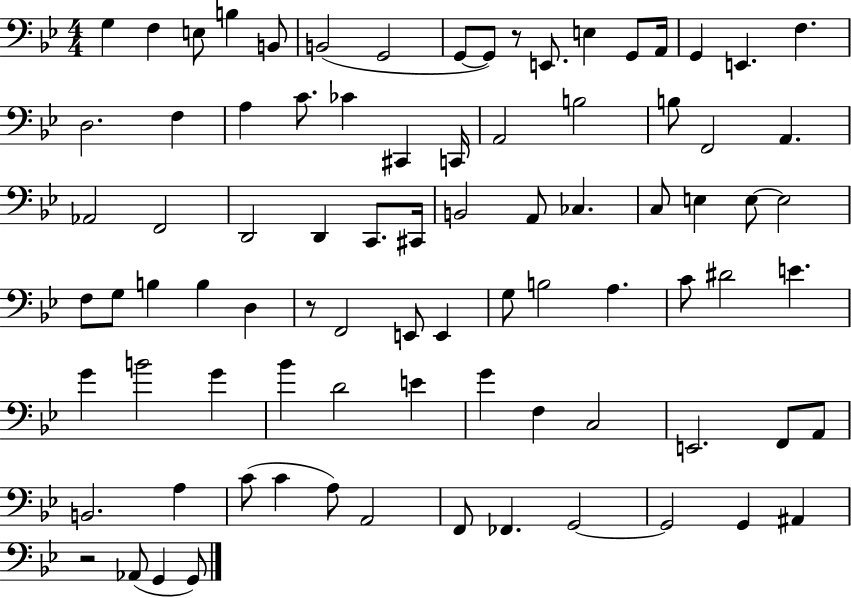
{
  \clef bass
  \numericTimeSignature
  \time 4/4
  \key bes \major
  g4 f4 e8 b4 b,8 | b,2( g,2 | g,8~ g,8) r8 e,8. e4 g,8 a,16 | g,4 e,4. f4. | \break d2. f4 | a4 c'8. ces'4 cis,4 c,16 | a,2 b2 | b8 f,2 a,4. | \break aes,2 f,2 | d,2 d,4 c,8. cis,16 | b,2 a,8 ces4. | c8 e4 e8~ e2 | \break f8 g8 b4 b4 d4 | r8 f,2 e,8 e,4 | g8 b2 a4. | c'8 dis'2 e'4. | \break g'4 b'2 g'4 | bes'4 d'2 e'4 | g'4 f4 c2 | e,2. f,8 a,8 | \break b,2. a4 | c'8( c'4 a8) a,2 | f,8 fes,4. g,2~ | g,2 g,4 ais,4 | \break r2 aes,8( g,4 g,8) | \bar "|."
}